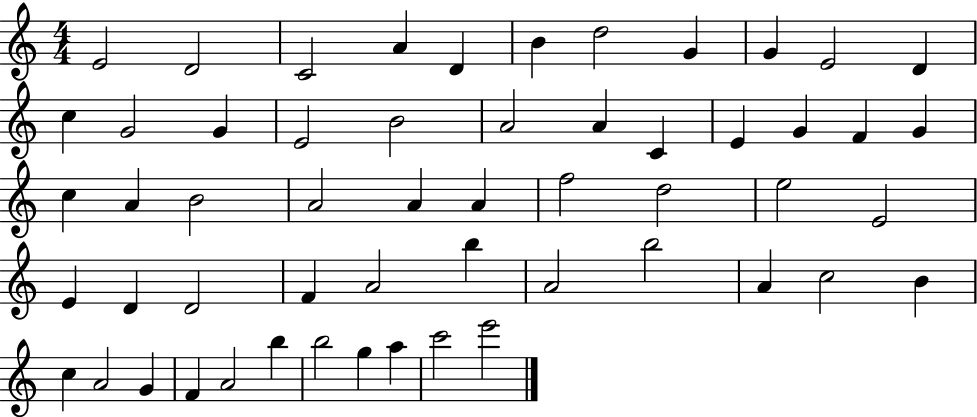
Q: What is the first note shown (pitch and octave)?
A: E4